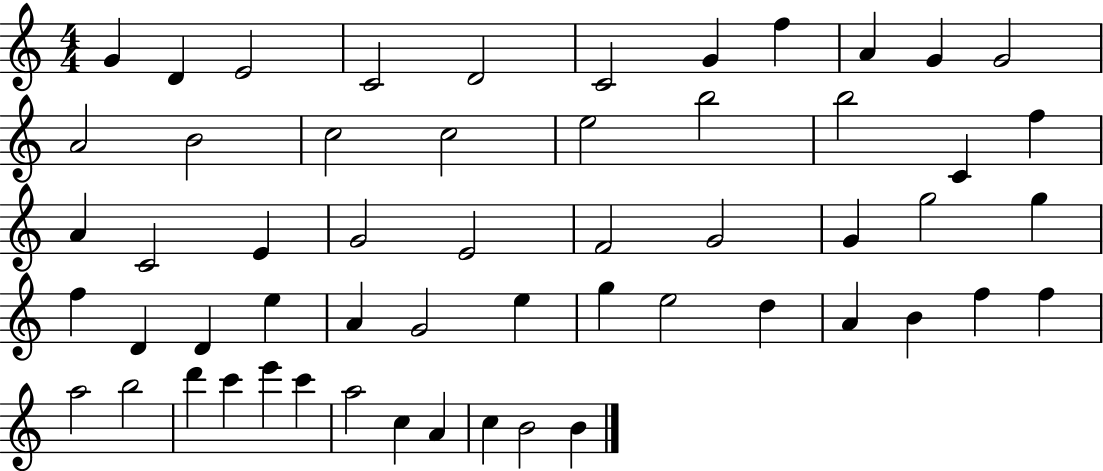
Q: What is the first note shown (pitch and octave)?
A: G4